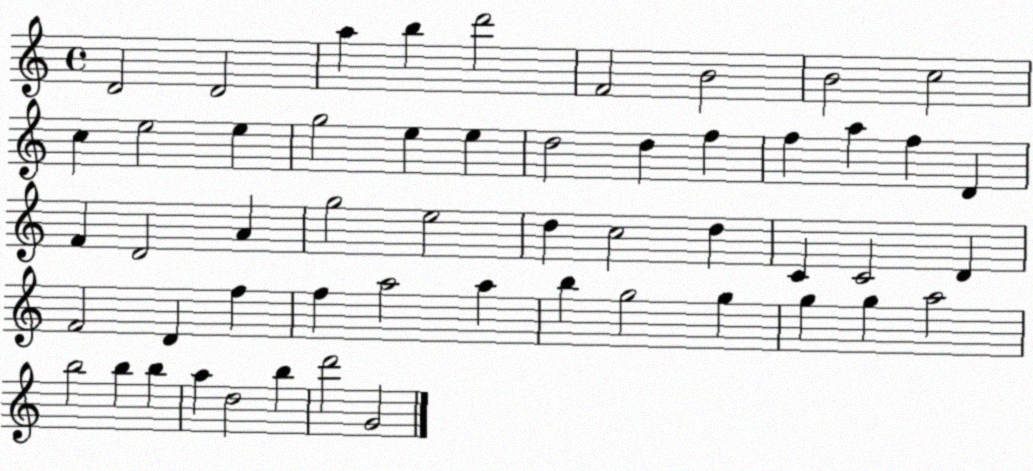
X:1
T:
M:C
L:1/8
K:C
D4 D4 | a2 b2 d'4 | F4 B4 | B4 c4 |
c2 e4 e2 | g4 e2 e2 | d4 d2 f2 | f2 a2 f2 D2 |
F2 D4 A2 | g4 e4 | d2 c4 d2 | C2 C4 D2 |
F4 D2 f2 | f2 a4 a2 | b2 g4 g2 | g2 g2 a4 |
b4 b2 b2 | a2 d4 b2 | d'4 G4 |]